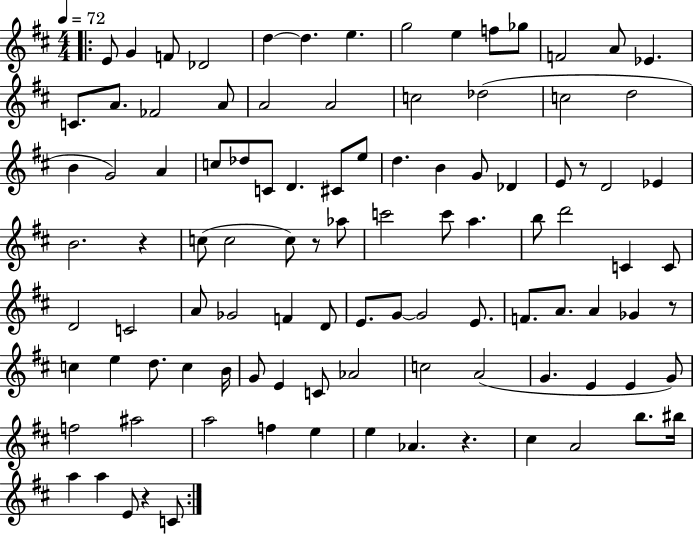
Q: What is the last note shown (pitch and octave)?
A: C4